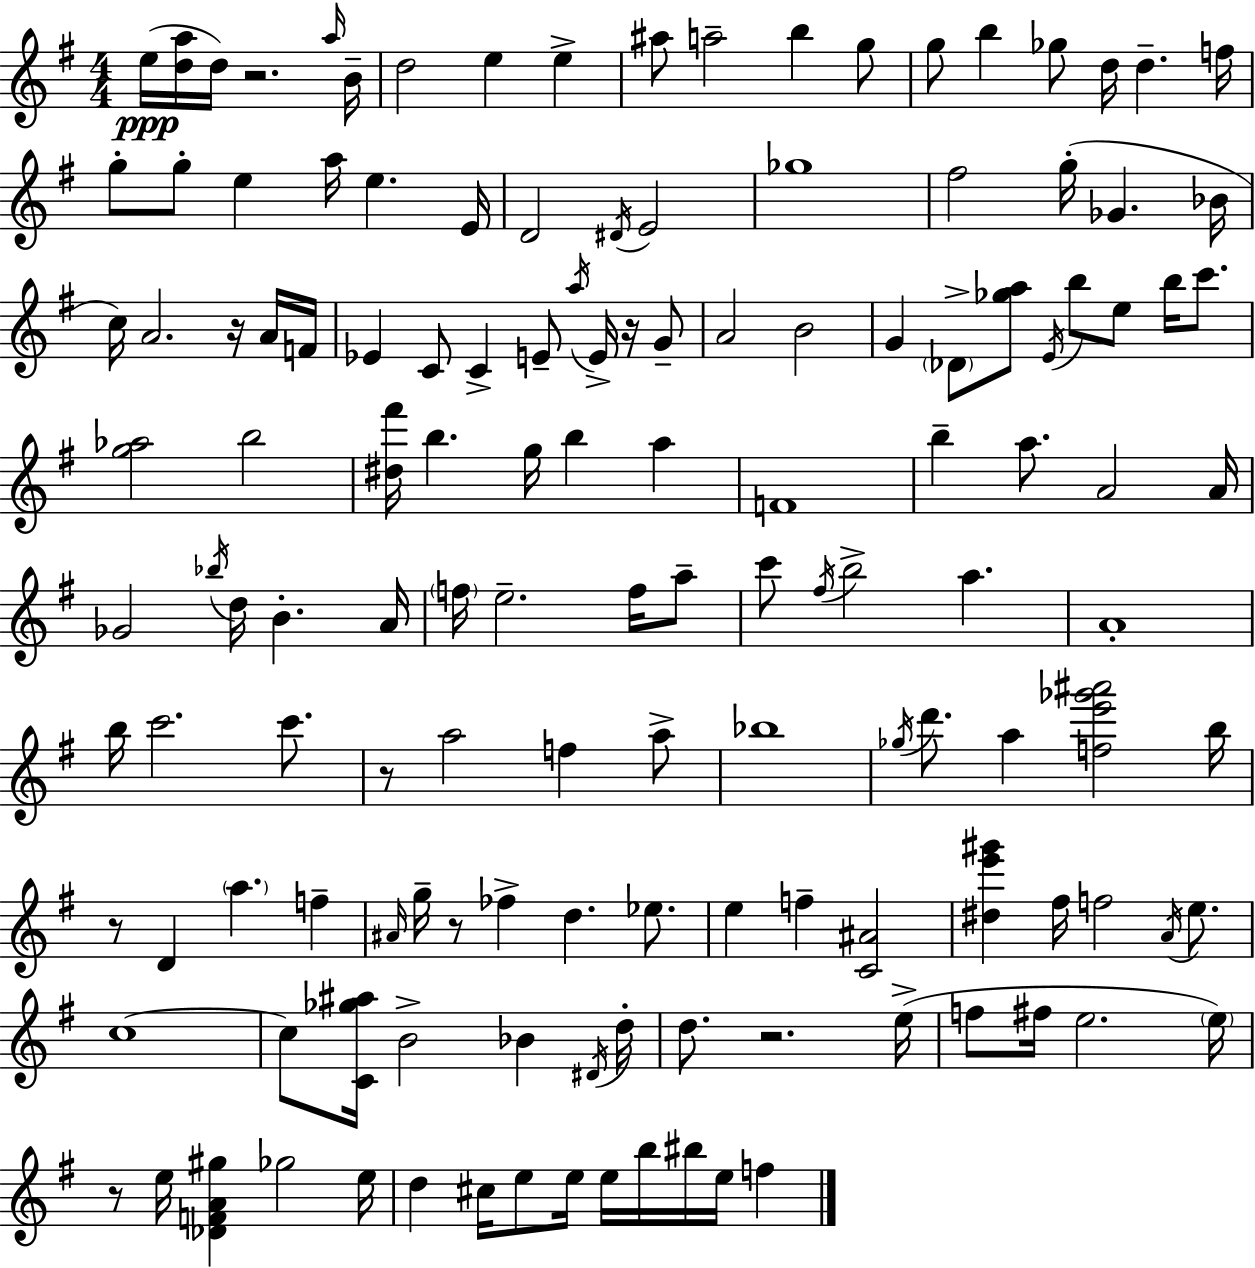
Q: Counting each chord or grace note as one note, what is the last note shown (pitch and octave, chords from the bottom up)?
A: F5